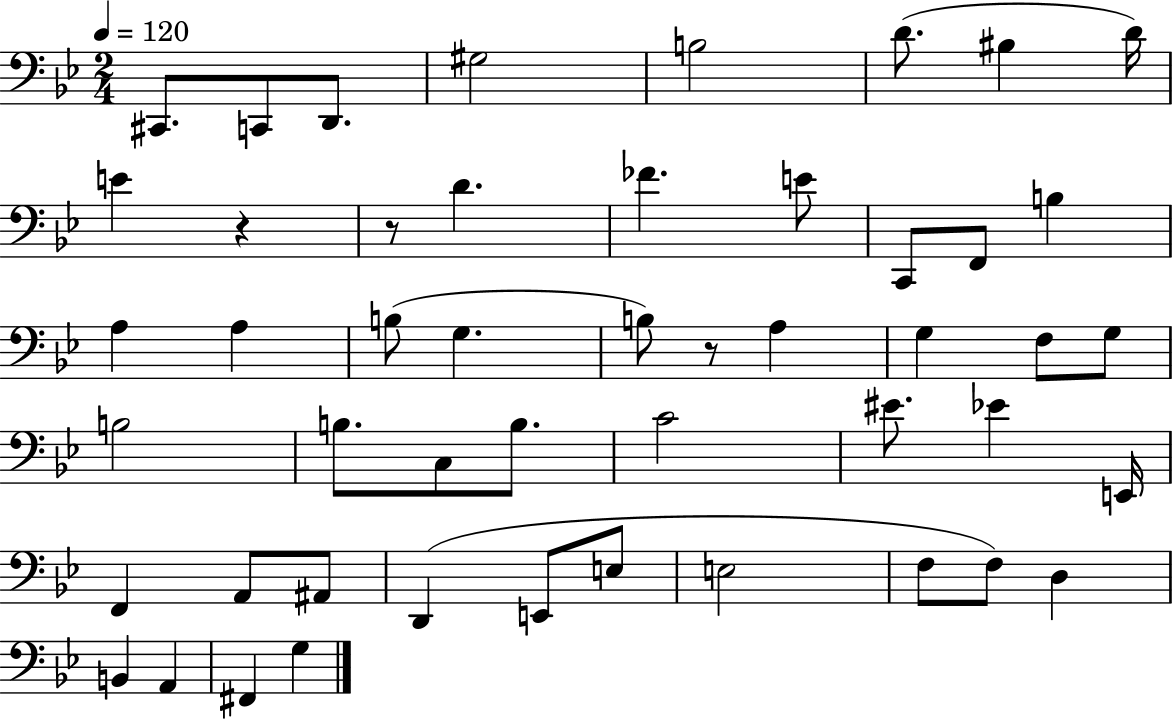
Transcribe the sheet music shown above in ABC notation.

X:1
T:
M:2/4
L:1/8
Q:1/4=120
K:Bb clef=bass
^C,,3/2 =C,, D,,3/2 | ^G,4 | =B,4 | (D3/2 ^B,2 D/2) |
=E2 z2 | z D3 | _F3 =E | C,, F,, =B,2 |
A,2 A,2 | (=B, G,3 | =B,) z A,2 | G,2 F, G, |
=B,4 | =B,3/2 C, =B,3/2 | C4 | ^E3/2 _E2 =E,,/2 |
F,,2 A,, ^A,, | (D,,2 =E,, =E, | =E,4 | F, F,) D,2 |
=B,,2 A,,2 | ^F,,2 G,2 |]